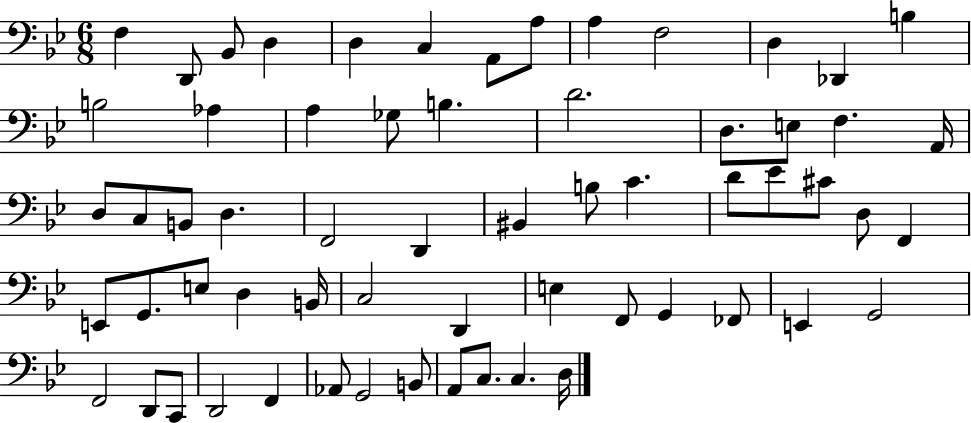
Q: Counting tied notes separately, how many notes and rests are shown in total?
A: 62